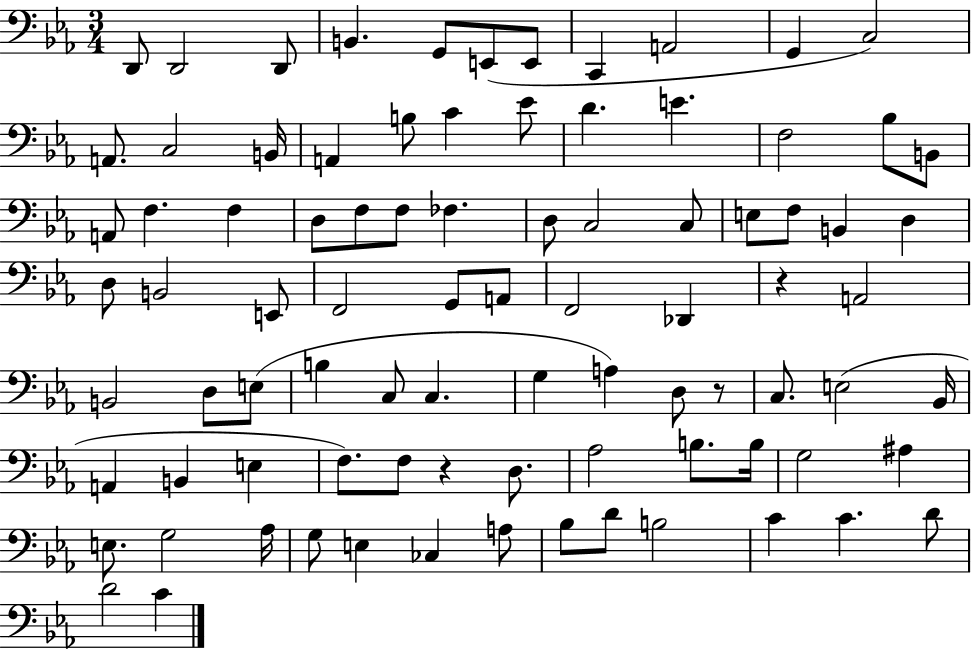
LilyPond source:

{
  \clef bass
  \numericTimeSignature
  \time 3/4
  \key ees \major
  d,8 d,2 d,8 | b,4. g,8 e,8( e,8 | c,4 a,2 | g,4 c2) | \break a,8. c2 b,16 | a,4 b8 c'4 ees'8 | d'4. e'4. | f2 bes8 b,8 | \break a,8 f4. f4 | d8 f8 f8 fes4. | d8 c2 c8 | e8 f8 b,4 d4 | \break d8 b,2 e,8 | f,2 g,8 a,8 | f,2 des,4 | r4 a,2 | \break b,2 d8 e8( | b4 c8 c4. | g4 a4) d8 r8 | c8. e2( bes,16 | \break a,4 b,4 e4 | f8.) f8 r4 d8. | aes2 b8. b16 | g2 ais4 | \break e8. g2 aes16 | g8 e4 ces4 a8 | bes8 d'8 b2 | c'4 c'4. d'8 | \break d'2 c'4 | \bar "|."
}